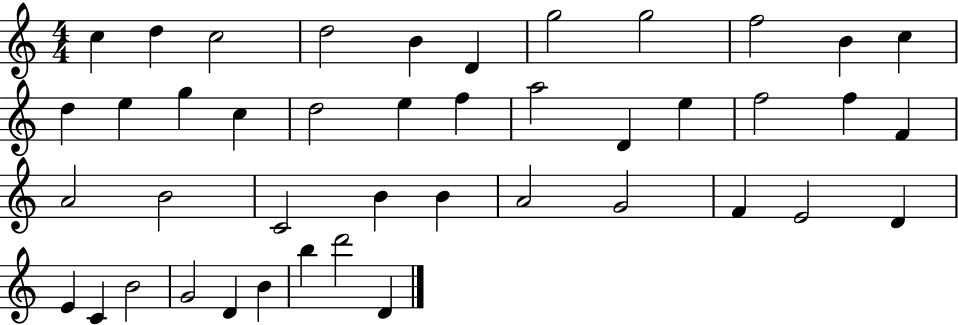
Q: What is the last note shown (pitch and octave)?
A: D4